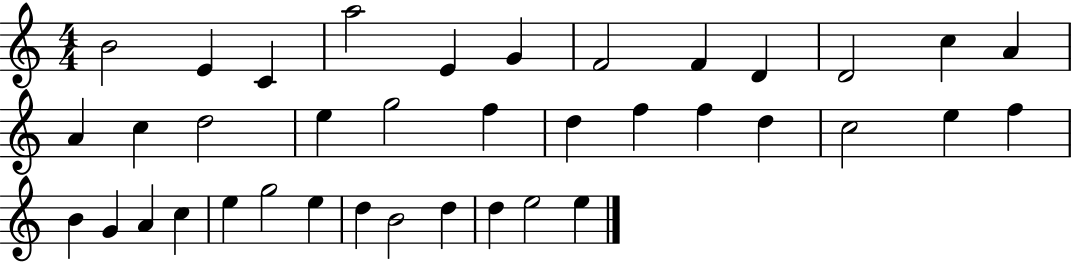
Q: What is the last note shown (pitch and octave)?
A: E5